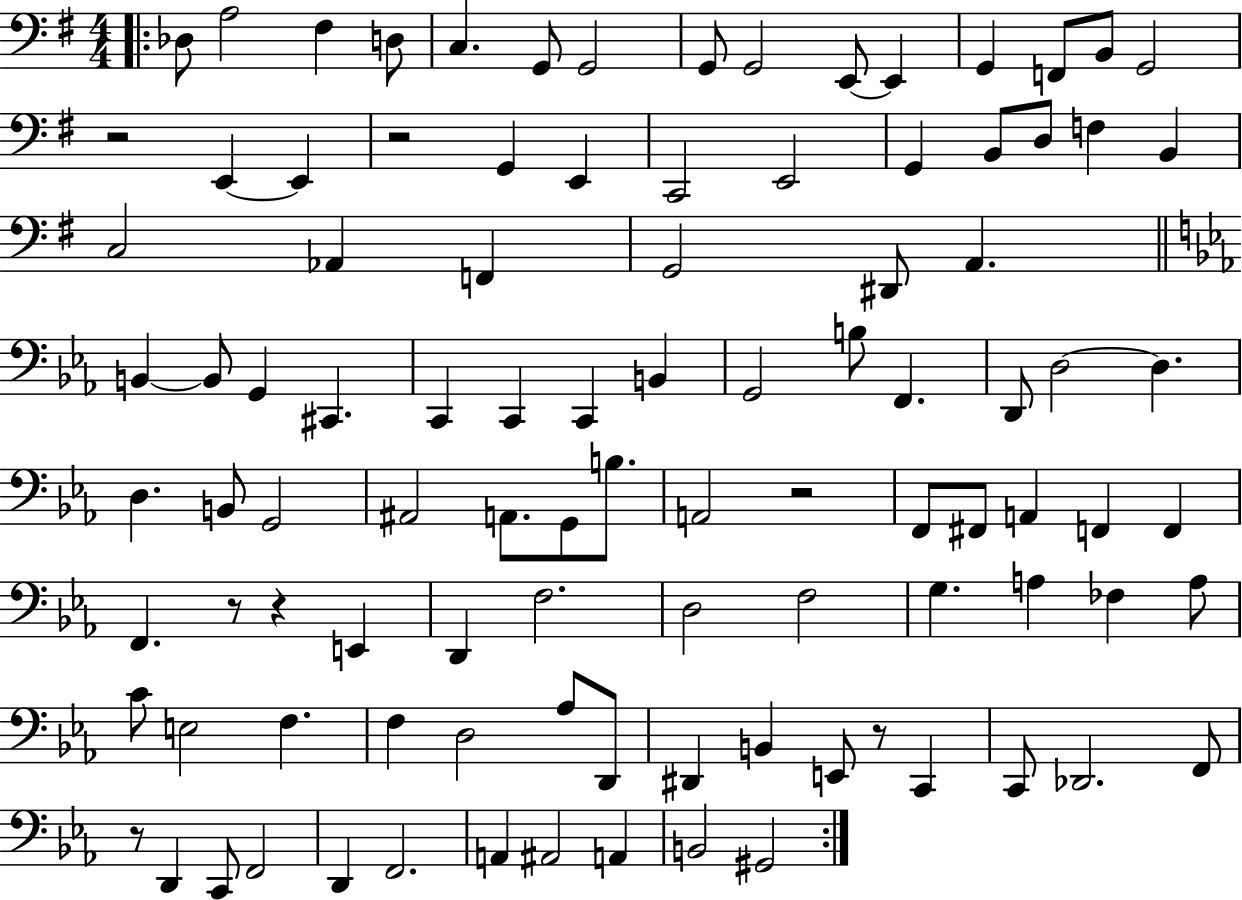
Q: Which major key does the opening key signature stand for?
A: G major